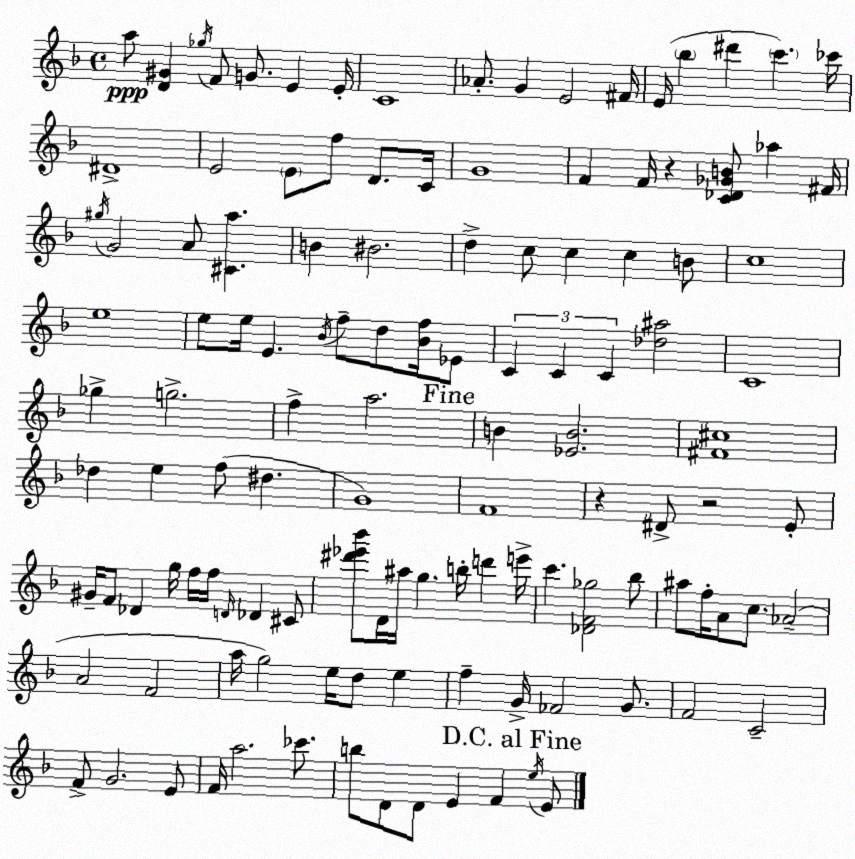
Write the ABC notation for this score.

X:1
T:
M:C
L:1/8
K:F
!ppp!a [D^G]2 {/_g/2} F =G3/2 E2 .E/2 | C8 | ._A3/2 G2 E4 ^F/2 | (E/2 b2 ^d'2 c'3) _c'/2 |
!accent!^D8 | E4 E f D3/2 C/2 | G8 | F2 F/2 z2 [C_D_G=B] _a2 ^F/2 |
{/^g/2} =G4 A [^Ca]3 | =B2 ^B6 | !accent!d2 c c2 c2 =B | c8 |
e8 | e e/2 E3 {/B/2} !tenuto!f d [Bf]/2 _E | (3C2 C2 C2 [_d^a]4 | C8 |
!accent!_g2 !accent!=g6 | !accent!f2 a6 "^Fine"| =B2 [_E=B]6 | [^F^c]8 |
_d2 e2 (f ^d3 | G8) | F8 | z2 !accent!^D z4 .E |
!tenuto!^G/2 F _D2 =g/2 f/2 f/2 {=D/2} _D2 ^C | [^d'_e'b'] =D/2 ^a/2 g3 .=b/2 =d'2 !accent!=e'/2 | c'3 [_DF_g]4 b | ^a .f/2 =A c3/2 (!tenuto!_A4 |
A4 F4 | a/2 g4) e/2 d e2 | !tenuto!f2 !accent!G/2 _F4 G3/2 | F4 !tenuto!C4 |
!accent!F G6 E | F/2 a6 _c'3/2 | =b D D E2 F2 {/e/2} E "^D.C. al Fine"|]